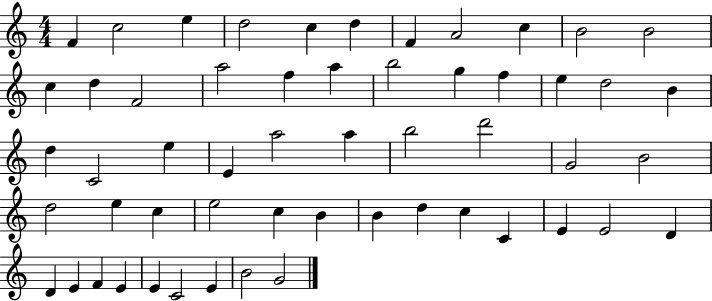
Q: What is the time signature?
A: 4/4